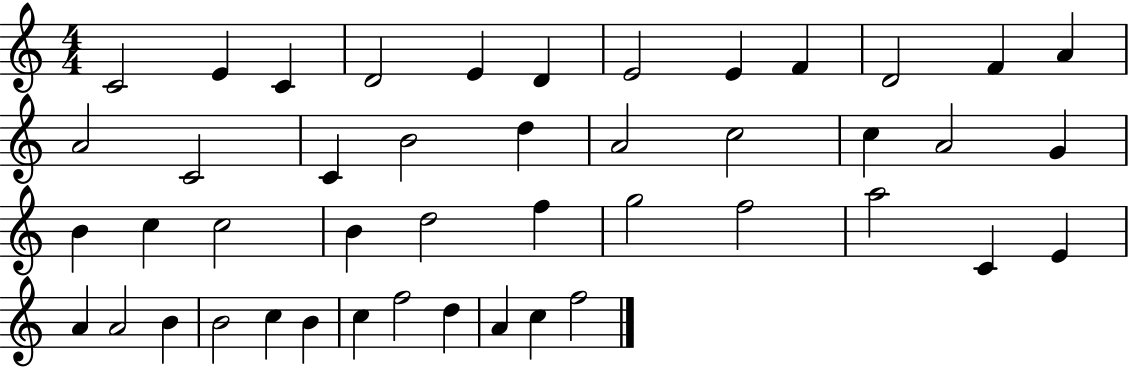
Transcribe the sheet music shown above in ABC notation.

X:1
T:
M:4/4
L:1/8
K:C
C4 E2 C2 | D4 E2 D2 | E4 E2 F2 | D4 F2 A2 |
A4 C4 | C2 B4 d2 | A4 c4 | c2 A4 G2 |
B2 c2 c4 | B2 d4 f2 | g4 f4 | a4 C2 E2 |
A2 A4 B2 | B4 c2 B2 | c2 f4 d2 | A2 c2 f4 |]